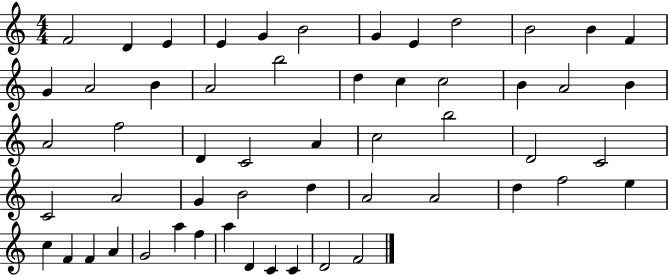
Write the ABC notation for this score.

X:1
T:
M:4/4
L:1/8
K:C
F4 D2 E2 | E2 G2 B4 | G2 E2 d4 | B4 B2 F2 |
G2 A4 B2 | A4 b4 | d2 c2 c4 | B2 A4 B2 |
A4 f4 | D2 C4 A2 | c4 b4 | D4 C4 |
C4 A4 | G2 B4 d2 | A4 A4 | d2 f4 e2 |
c2 F2 F2 A2 | G4 a2 f2 | a2 D2 C2 C2 | D4 F4 |]